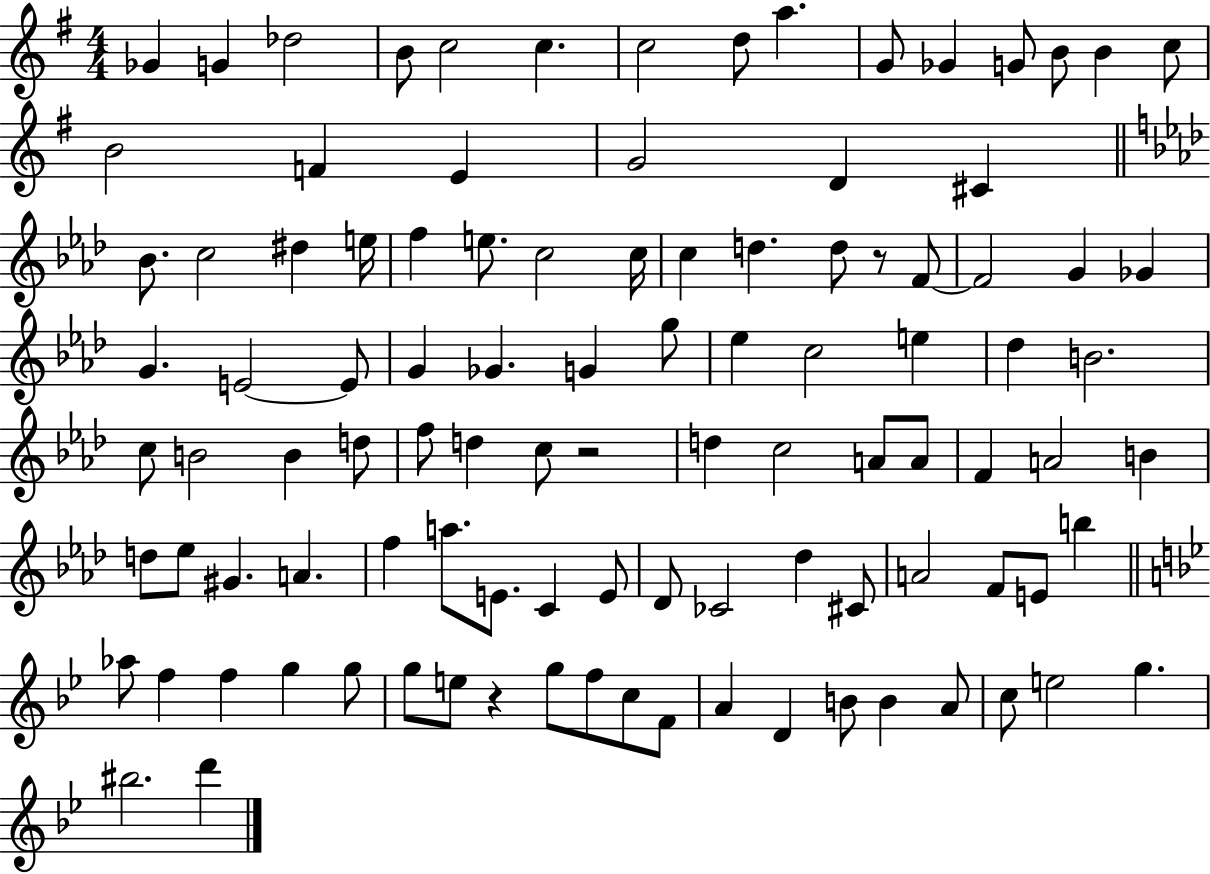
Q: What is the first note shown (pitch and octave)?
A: Gb4